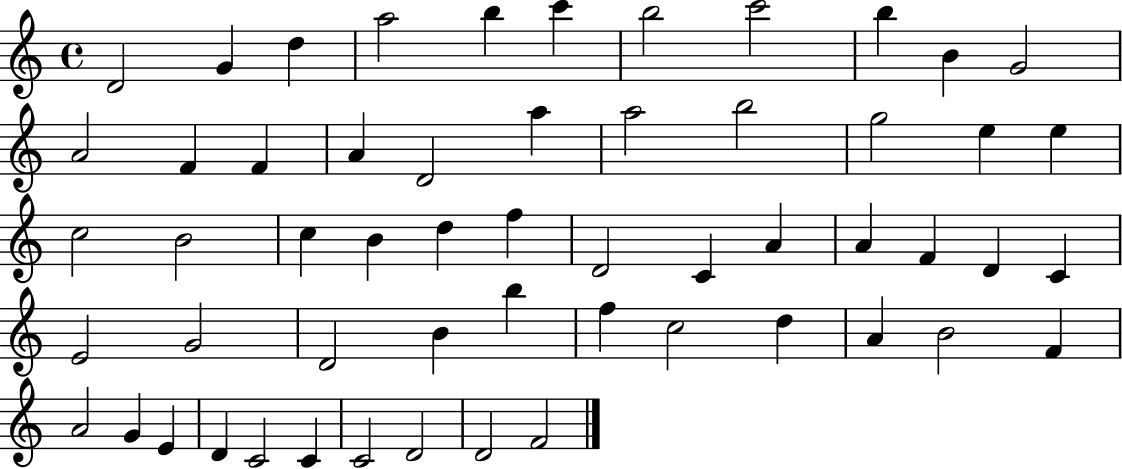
X:1
T:
M:C
L:1/8
K:C
D4 G2 d2 | a4 b2 c'2 | b4 c'4 | b2 B2 G4 |
A4 F2 F2 | A2 D4 a2 | a4 b4 | g4 e2 e2 |
c4 B4 | c2 B2 d2 f2 | D4 C2 A2 | A2 F2 D2 C2 |
E4 G4 | D4 B2 b2 | f2 c4 d2 | A2 B4 F2 |
A4 G2 E2 | D2 C4 C2 | C4 D4 | D4 F4 |]